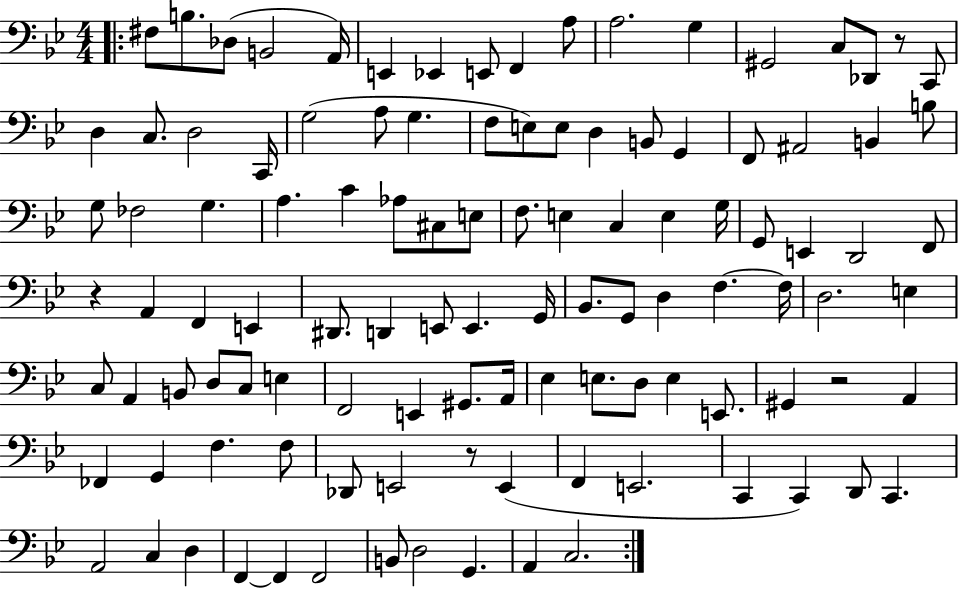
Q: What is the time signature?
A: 4/4